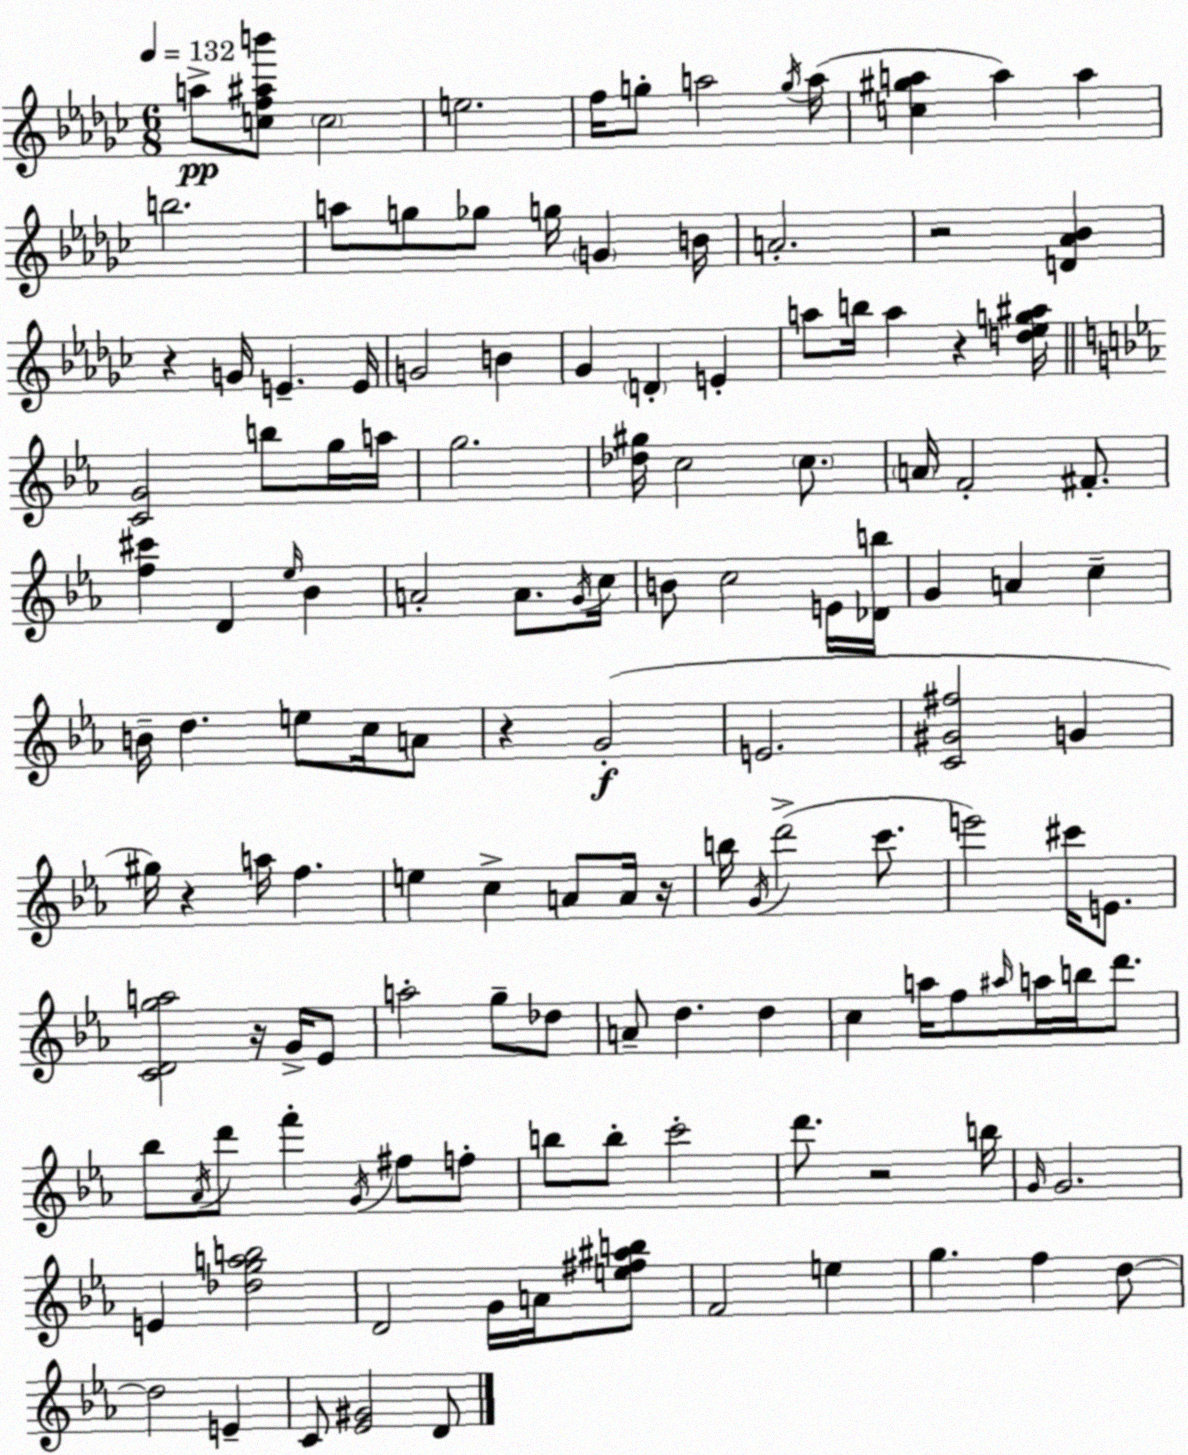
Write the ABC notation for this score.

X:1
T:
M:6/8
L:1/8
Q:1/4=132
K:Ebm
!pp!!accent!=a [=cf^a=b'] =c4 | =e6 | f/2 .=g =a4 {/=g/2} (=a/2 | [=c^g=a]2 =a2) =a2 |
=b6 | =a =g _g =g/2 =G2 =B/2 | .=A6 | z4 [=DAB]2 |
z2 =G/2 !tenuto!=E3 =E/2 | =G4 =B2 | G2 .=D2 .=E2 | =a =b/2 =a2 z2 [=de=g^a]/2 ||
K:Cm
[CG]4 =b g/2 =a/2 | g6 | [_d^g]/2 c4 c3/2 | =A/2 .F4 .^F3/2 |
[f^c']2 D2 {e/2} B2 | .=A4 =A3/2 {/G/2} c/2 | =B c4 =E/2 [_D=b]/2 | G2 =A2 !tenuto!c2 |
!tenuto!=B/2 d3 =e c/2 =A | z2 (!f!.G4 | =E6 | [C^G^f]4 =G2 |
^g/2) z2 =a/2 f3 | =e2 !accent!c2 =A =A/2 z/2 | =b/2 {/G/2} (!accent!d'4 c'3/2 | =e'4) ^c'/2 =E3/2 |
[CDg=a]4 z/2 !accent!G/2 E | .=a4 !tenuto!g _d | !tenuto!=A d3 d2 | c2 =a/2 f {^a/2} =a/2 =b/2 d'3/2 |
b {/A/2} d' .f'2 {/G/2} ^f .=f | =b .=b .c'4 | d'3/2 z4 =b/2 | {G/2} G6 |
=E2 [_dg=a=b]4 | D4 G/2 =A/2 [=e^f^a=b] | F4 =e2 | g3 f2 d- |
d4 !tenuto!=E2 | C [E^G]4 D |]